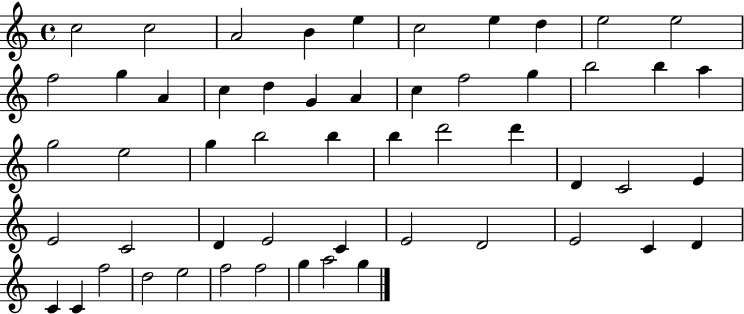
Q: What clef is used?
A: treble